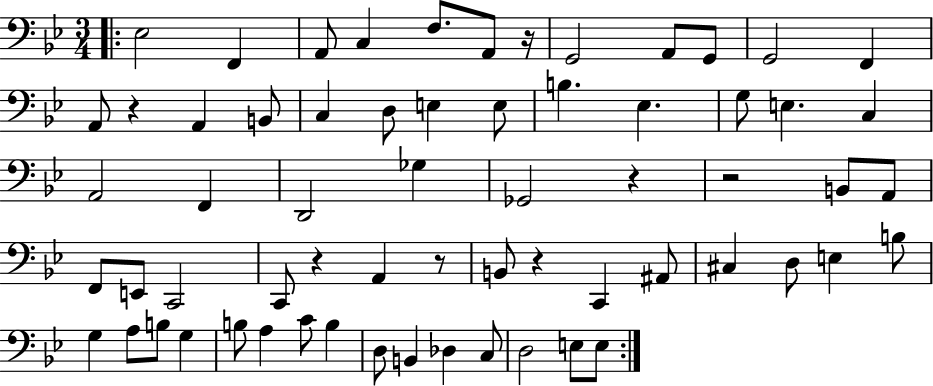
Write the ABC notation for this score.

X:1
T:
M:3/4
L:1/8
K:Bb clef=bass
|: E,4 F,,2 | A,, C,2 F,3/2 A,, z/2 | G,,4 A,, G,, | G,,4 F,,2 |
A,, z2 A,,2 =B,, | C,2 D, =E,2 =E, | =B,3 E,3 | G, =E,3 C,2 |
A,,4 F,,2 | D,,4 _G,2 | _G,,4 z2 | z4 =B,, A,, |
F,, =E,, C,,4 | C,, z2 A,,2 z | =B,, z2 C,,2 ^A,, | ^C,2 D, =E,2 =B, |
G,2 A, =B, G,2 | =B, A,2 C =B,2 | D, =B,,2 _D,2 C, | D,4 =E, =E, :|